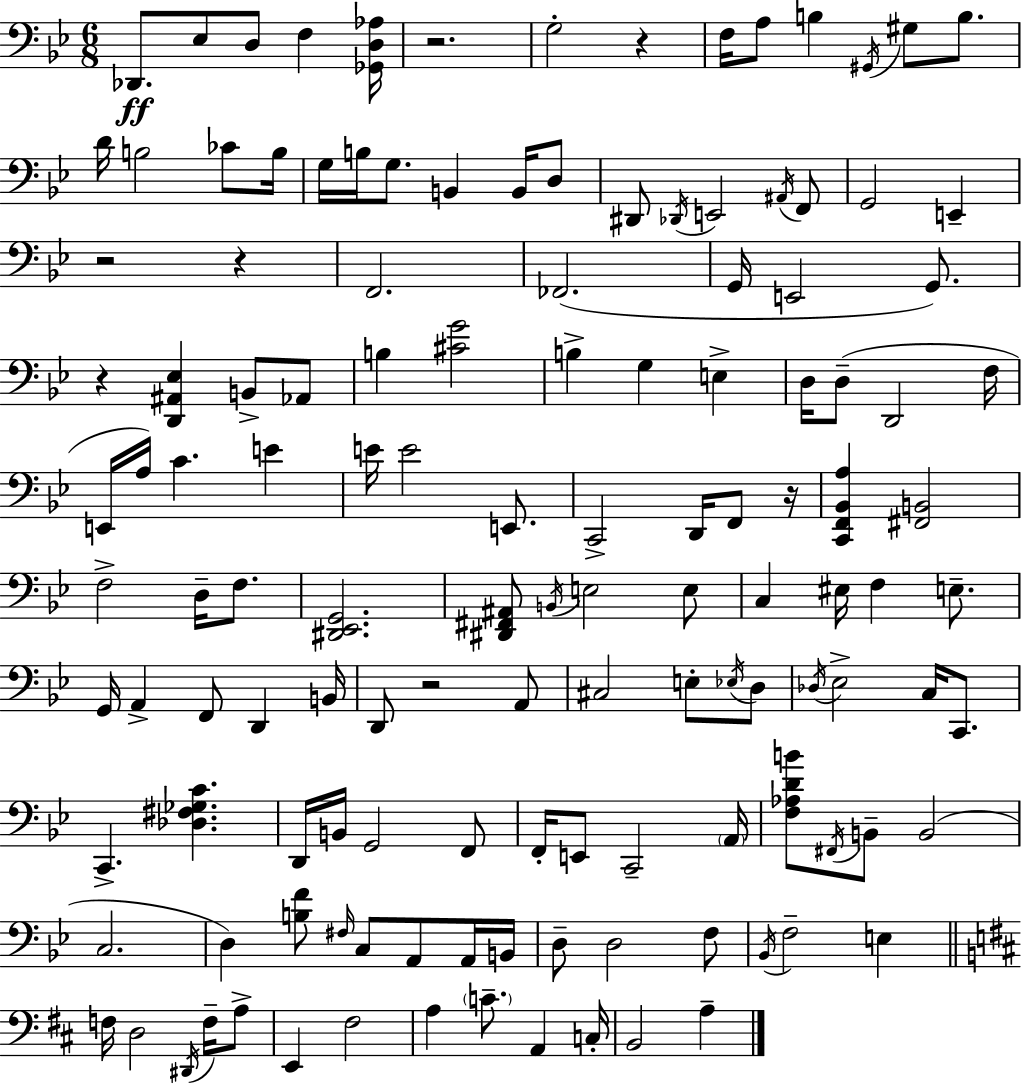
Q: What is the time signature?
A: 6/8